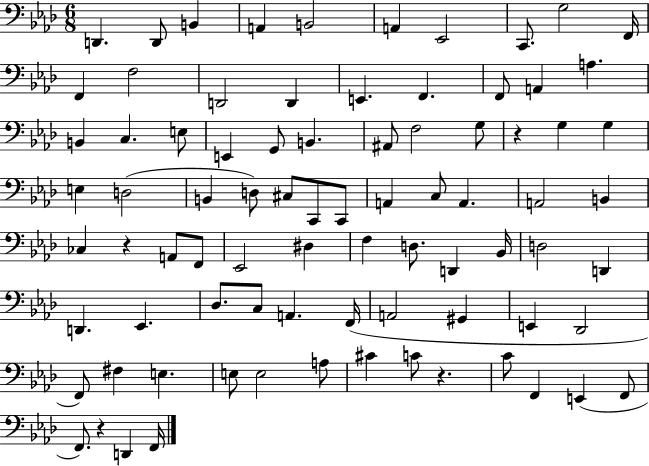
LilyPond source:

{
  \clef bass
  \numericTimeSignature
  \time 6/8
  \key aes \major
  d,4. d,8 b,4 | a,4 b,2 | a,4 ees,2 | c,8. g2 f,16 | \break f,4 f2 | d,2 d,4 | e,4. f,4. | f,8 a,4 a4. | \break b,4 c4. e8 | e,4 g,8 b,4. | ais,8 f2 g8 | r4 g4 g4 | \break e4 d2( | b,4 d8) cis8 c,8 c,8 | a,4 c8 a,4. | a,2 b,4 | \break ces4 r4 a,8 f,8 | ees,2 dis4 | f4 d8. d,4 bes,16 | d2 d,4 | \break d,4. ees,4. | des8. c8 a,4. f,16( | a,2 gis,4 | e,4 des,2 | \break f,8) fis4 e4. | e8 e2 a8 | cis'4 c'8 r4. | c'8 f,4 e,4( f,8 | \break f,8.) r4 d,4 f,16 | \bar "|."
}